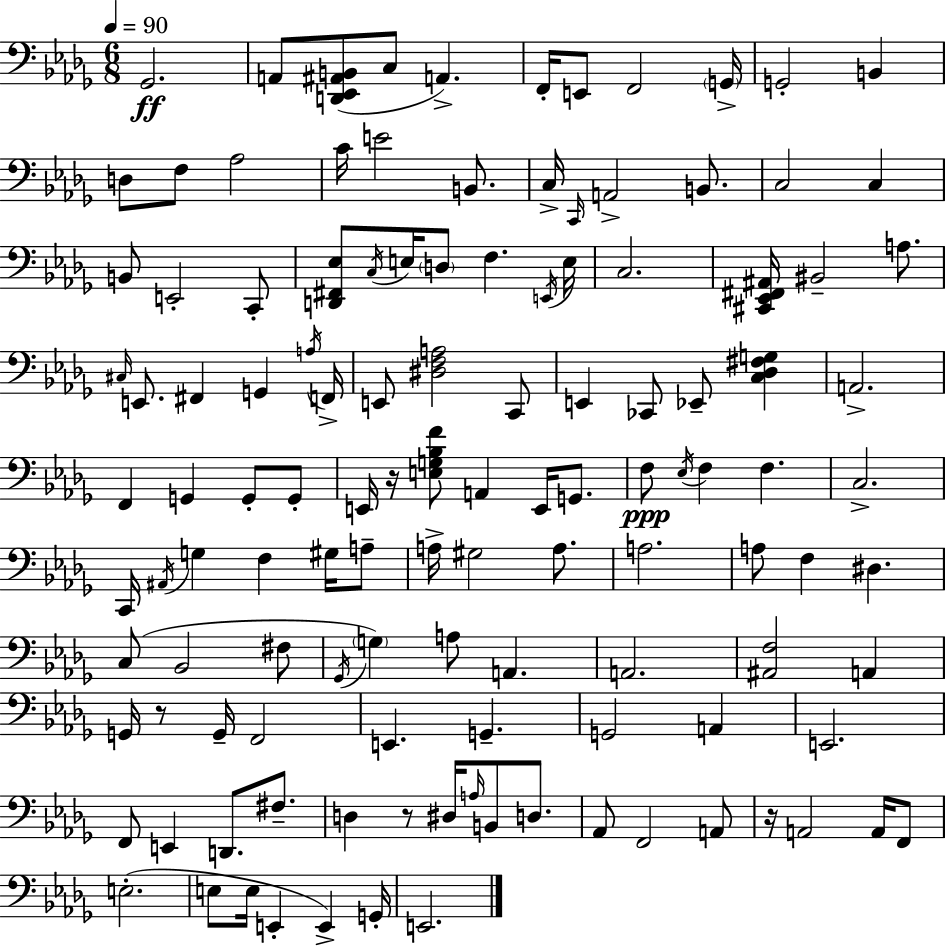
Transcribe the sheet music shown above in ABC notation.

X:1
T:
M:6/8
L:1/8
Q:1/4=90
K:Bbm clef=bass
!ff!G,,6 | =A,, ([=D,,E,,^A,,=B,,] C, !accent!=A,,3) | .F,,/2 =E,, F,,4 !accent!=G,,/2 | .=G,,4 =B,,2 |
=D, F, A,4 | C/2 =E4 =B,,3/2 | !accent!C,/2 {C,,/2} !accent!=A,,4 =B,,3/2 | C,4 C,2 |
=B,, .=E,,4 .C,, | [=D,,^F,,E,] {/C,/2} =E,/2 =D, =F,3 {/=E,,/2} =E,/2 | C,6 | [^C,,E,,^F,,^A,,]/2 !tenuto!^B,,4 =A,3/2 |
{^C,/2} =E,,3/2 ^F,,2 =G,,2 {/=A,/2} !accent!=F,,/2 | =E,, [^D,F,=A,]4 C,, | =E,,2 _C,, !tenuto!_E,, [=C,D,^F,=G,]2 | !accent!=A,,6 |
F,,2 =G,,2 .=G,, .=G,, | =E,,/2 z/2 [=E,=G,B,F] =A,,2 =E,,/2 =G,,3/2 | !ppp!F, {/E,/2} F,2 F,3 | !accent!C,6 |
C,,/2 {/^A,,/2} =G,2 F,2 ^G,/2 !tenuto!=A, | !accent!=A,/2 ^G,4 =A,3/2 | =A,6 | =A, F,2 ^D,3 |
(C, B,,4 ^F, | {/G,,/2} =G,2) =A, =A,,3 | =A,,6 | [^A,,F,]4 =A,,2 |
=G,,/2 z !tenuto!=G,,/2 F,,4 | =E,,3 !tenuto!=G,,3 | =G,,4 =A,,2 | =E,,6 |
F,, =E,,2 =D,,3/2 !tenuto!^F,3/2 | =D,2 z ^D,/2 {=A,/2} =B,, =D,3/2 | A,, F,,4 =A,, | z/2 =A,,4 =A,,/2 F,, |
(.=E,6 | =E, =E,/2 .=E,,2 !accent!=E,,2) .=G,,/2 | =E,,6 |]